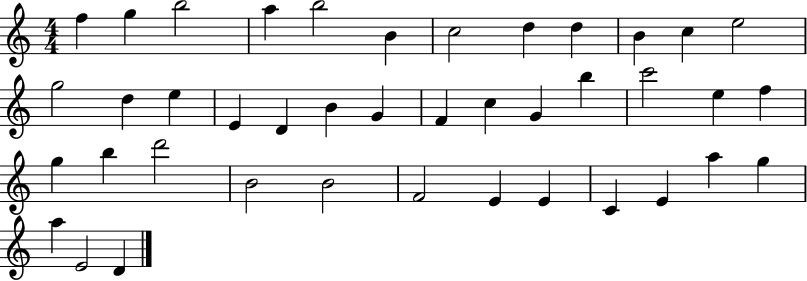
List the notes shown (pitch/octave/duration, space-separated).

F5/q G5/q B5/h A5/q B5/h B4/q C5/h D5/q D5/q B4/q C5/q E5/h G5/h D5/q E5/q E4/q D4/q B4/q G4/q F4/q C5/q G4/q B5/q C6/h E5/q F5/q G5/q B5/q D6/h B4/h B4/h F4/h E4/q E4/q C4/q E4/q A5/q G5/q A5/q E4/h D4/q